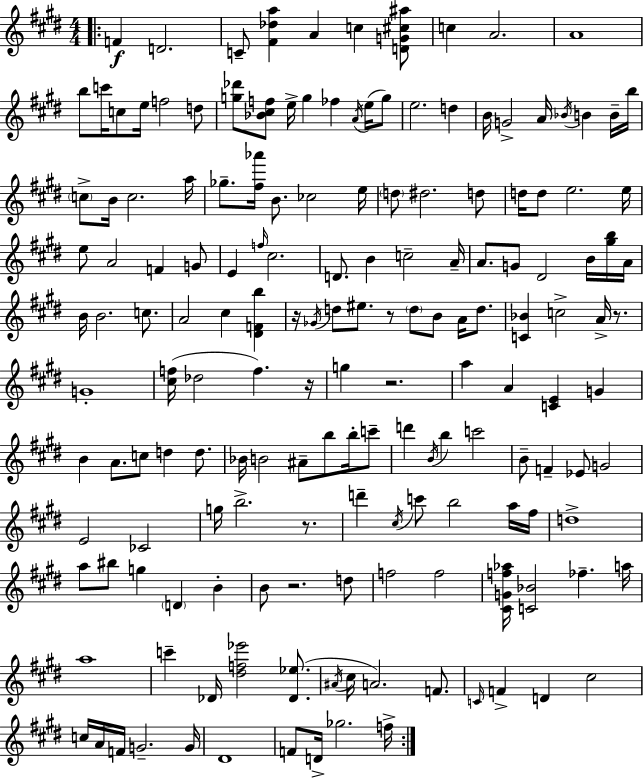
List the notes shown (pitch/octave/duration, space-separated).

F4/q D4/h. C4/e [F#4,Db5,A5]/q A4/q C5/q [D4,G4,C#5,A#5]/e C5/q A4/h. A4/w B5/e C6/s C5/e E5/s F5/h D5/e [G5,Db6]/e [Bb4,C#5,F5]/e E5/s G5/q Fb5/q {A4/s} E5/s G5/e E5/h. D5/q B4/s G4/h A4/s {Bb4/s} B4/q B4/s B5/s C5/e B4/s C5/h. A5/s Gb5/e. [F#5,Ab6]/s B4/e. Cb5/h E5/s D5/e D#5/h. D5/e D5/s D5/e E5/h. E5/s E5/e A4/h F4/q G4/e E4/q {F5/s} C#5/h. D4/e. B4/q C5/h A4/s A4/e. G4/e D#4/h B4/s [G#5,B5]/s A4/s B4/s B4/h. C5/e. A4/h C#5/q [D#4,F4,B5]/q R/s {Gb4/s} D5/e E#5/e. R/e D5/e B4/e A4/s D5/e. [C4,Bb4]/q C5/h A4/s R/e. G4/w [C#5,F5]/s Db5/h F5/q. R/s G5/q R/h. A5/q A4/q [C4,E4]/q G4/q B4/q A4/e. C5/e D5/q D5/e. Bb4/s B4/h A#4/e B5/e B5/s C6/e D6/q {B4/s} B5/q C6/h B4/e F4/q Eb4/e G4/h E4/h Cb4/h G5/s B5/h. R/e. D6/q {C#5/s} C6/e B5/h A5/s F#5/s D5/w A5/e B#5/e G5/q D4/q B4/q B4/e R/h. D5/e F5/h F5/h [C#4,G4,F5,Ab5]/s [C4,Bb4]/h Fb5/q. A5/s A5/w C6/q Db4/s [D#5,F5,Eb6]/h [Db4,Eb5]/e. {A#4/s} C#5/s A4/h. F4/e. {C4/s} F4/q D4/q C#5/h C5/s A4/s F4/s G4/h. G4/s D#4/w F4/e D4/s Gb5/h. F5/s